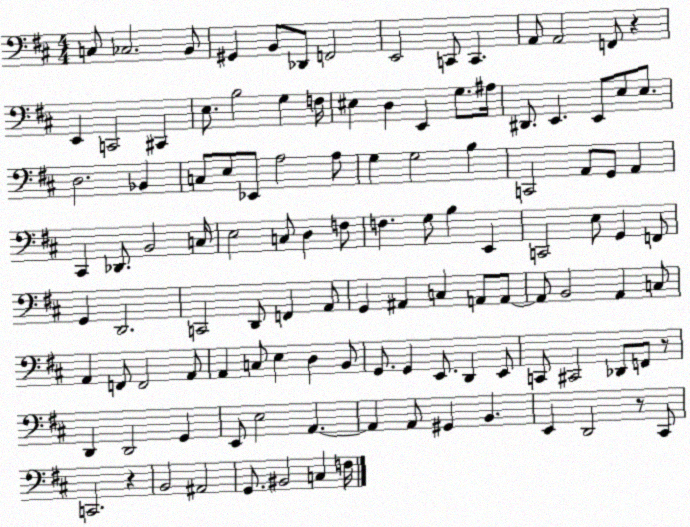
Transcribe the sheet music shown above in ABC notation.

X:1
T:
M:4/4
L:1/8
K:D clef=bass
=C, _C,6 B,, | ^G,,2 B,, _D,, =F,,4 | E,,4 =C,, =C,,3 | A,, A,,4 =F,, z2 |
E,,2 =C,,4 ^C,,2 | E,3/2 B,4 G,2 =F,/2 | ^E,2 D,2 =E,,2 G,3/2 ^A,/2 | ^D,,3/2 E,,3 E,, E, E,3/2 |
D,6 _B,,2 | =C, E, _E,, A,4 A, | G,2 G,4 B,2 | =C,,4 A,, G,, A,,2 |
C,,2 _D,,3/2 B,,4 =C,/2 | E,4 =C, D,2 =F, | =F,3 G, B,2 E,,2 | =C,,4 E, G,,2 =F,, |
G,,2 D,,6 | =C,,4 D,, =F,,2 A,, | G,,2 ^A,,2 =C,2 =A,, =A,,- | A,, B,,4 A,,2 =C, |
A,,2 =F,, =F,,4 A,, | A,,2 =C, E,2 D,2 B,, | G,,3/2 G,,2 E,,3/2 D,,2 E,, | =C,, ^C,,4 _D,, =F,, z |
D,,2 D,,4 G,,2 | E,, E,4 A,,3- | A,,2 A,, ^G,,2 B,,3 | E,,2 D,,4 z C,, |
=C,,6 z2 | B,,4 ^A,,4 | G,,3/2 ^B,,4 =C,2 =F,/2 |]